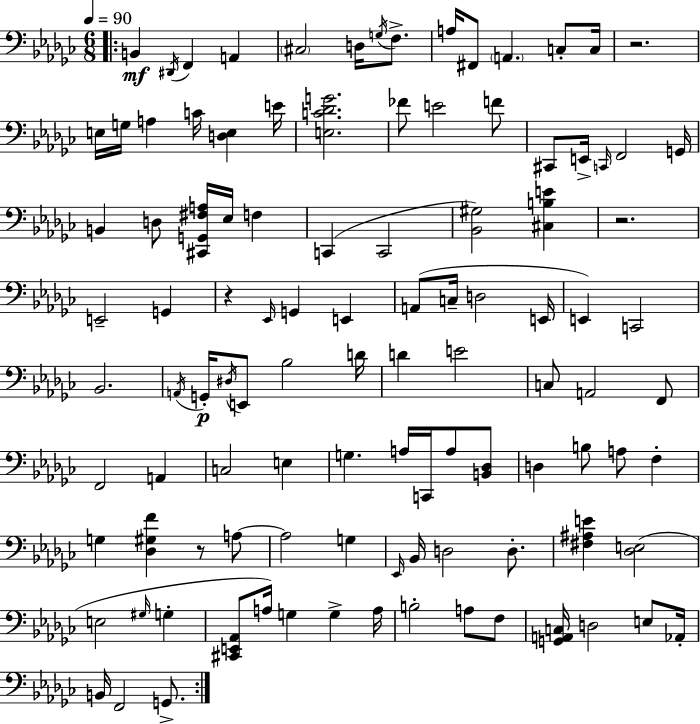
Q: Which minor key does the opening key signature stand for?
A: Eb minor